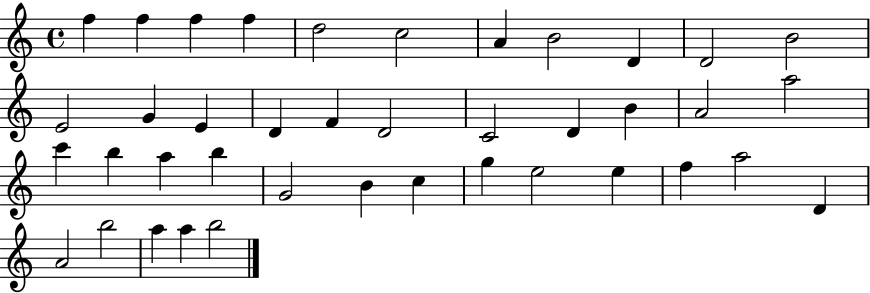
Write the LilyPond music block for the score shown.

{
  \clef treble
  \time 4/4
  \defaultTimeSignature
  \key c \major
  f''4 f''4 f''4 f''4 | d''2 c''2 | a'4 b'2 d'4 | d'2 b'2 | \break e'2 g'4 e'4 | d'4 f'4 d'2 | c'2 d'4 b'4 | a'2 a''2 | \break c'''4 b''4 a''4 b''4 | g'2 b'4 c''4 | g''4 e''2 e''4 | f''4 a''2 d'4 | \break a'2 b''2 | a''4 a''4 b''2 | \bar "|."
}